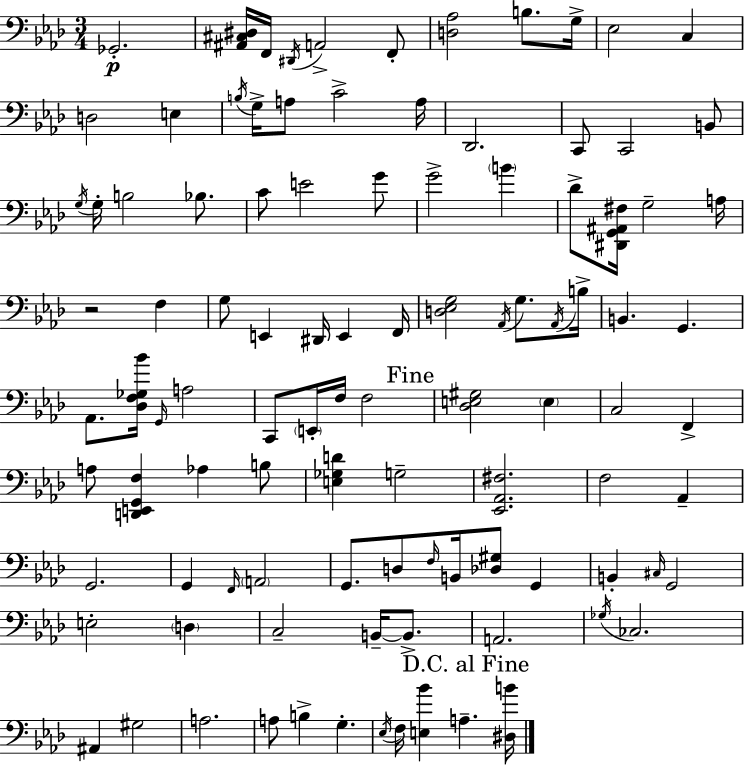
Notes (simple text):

Gb2/h. [A#2,C#3,D#3]/s F2/s {D#2/s} A2/h F2/e [D3,Ab3]/h B3/e. G3/s Eb3/h C3/q D3/h E3/q {B3/s} G3/s A3/e C4/h A3/s Db2/h. C2/e C2/h B2/e {G3/s} G3/s B3/h Bb3/e. C4/e E4/h G4/e G4/h B4/q Db4/e [D#2,G2,A#2,F#3]/s G3/h A3/s R/h F3/q G3/e E2/q D#2/s E2/q F2/s [D3,Eb3,G3]/h {Ab2/s} G3/e. {Ab2/s} B3/s B2/q. G2/q. Ab2/e. [Db3,F3,Gb3,Bb4]/s {G2/s} A3/h C2/e E2/s F3/s F3/h [Db3,E3,G#3]/h E3/q C3/h F2/q A3/e [D2,E2,G2,F3]/q Ab3/q B3/e [E3,Gb3,D4]/q G3/h [Eb2,Ab2,F#3]/h. F3/h Ab2/q G2/h. G2/q {F2/s} A2/h G2/e. D3/e {F3/s} B2/s [Db3,G#3]/e G2/q B2/q {C#3/s} G2/h E3/h D3/q C3/h B2/s B2/e. A2/h. {Gb3/s} Cb3/h. A#2/q G#3/h A3/h. A3/e B3/q G3/q. {Eb3/s} F3/s [E3,Bb4]/q A3/q. [D#3,B4]/s